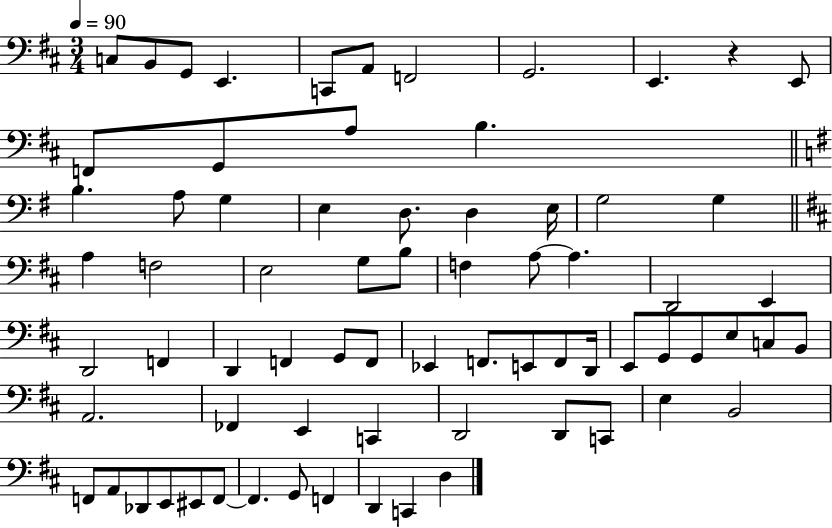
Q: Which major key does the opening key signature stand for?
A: D major